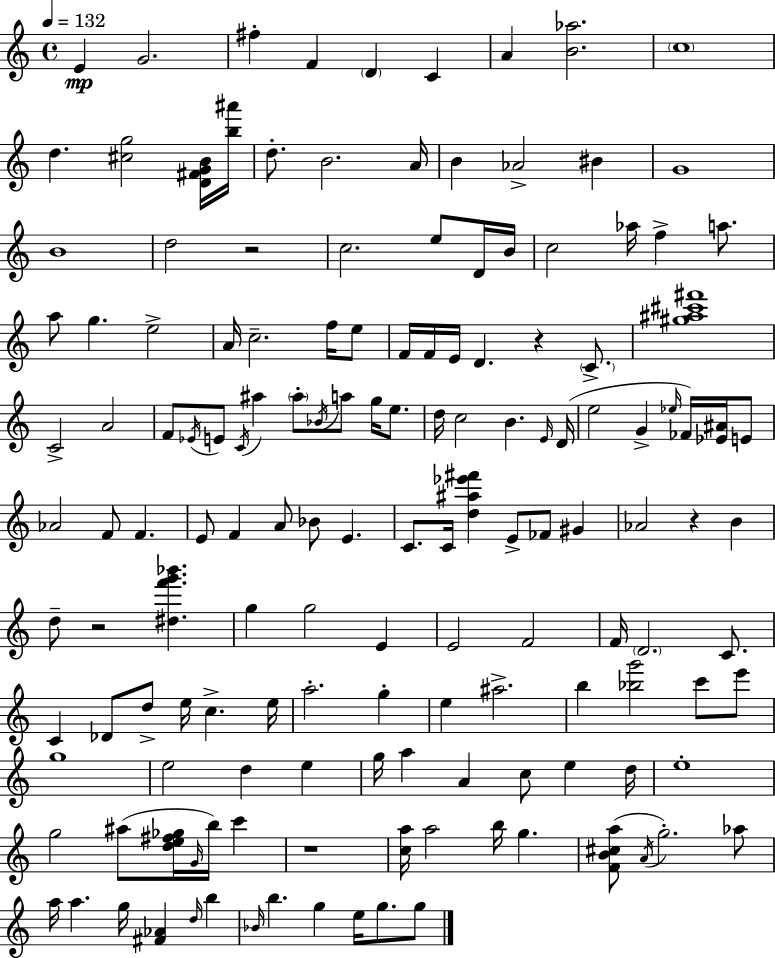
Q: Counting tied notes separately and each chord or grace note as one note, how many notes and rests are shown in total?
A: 148